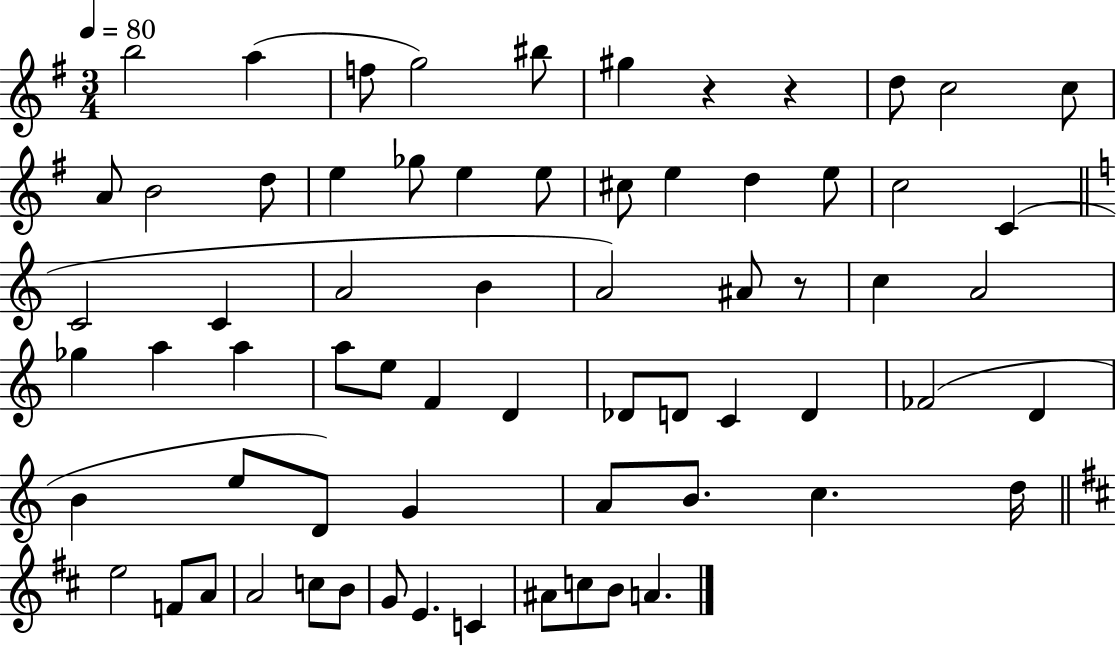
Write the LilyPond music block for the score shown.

{
  \clef treble
  \numericTimeSignature
  \time 3/4
  \key g \major
  \tempo 4 = 80
  b''2 a''4( | f''8 g''2) bis''8 | gis''4 r4 r4 | d''8 c''2 c''8 | \break a'8 b'2 d''8 | e''4 ges''8 e''4 e''8 | cis''8 e''4 d''4 e''8 | c''2 c'4( | \break \bar "||" \break \key a \minor c'2 c'4 | a'2 b'4 | a'2) ais'8 r8 | c''4 a'2 | \break ges''4 a''4 a''4 | a''8 e''8 f'4 d'4 | des'8 d'8 c'4 d'4 | fes'2( d'4 | \break b'4 e''8 d'8) g'4 | a'8 b'8. c''4. d''16 | \bar "||" \break \key d \major e''2 f'8 a'8 | a'2 c''8 b'8 | g'8 e'4. c'4 | ais'8 c''8 b'8 a'4. | \break \bar "|."
}